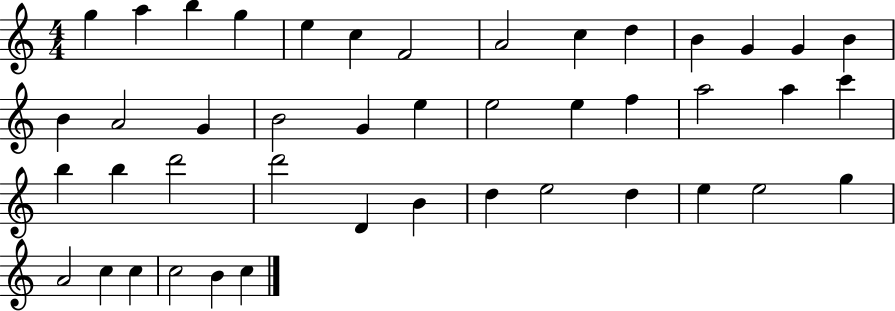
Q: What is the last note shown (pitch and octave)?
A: C5